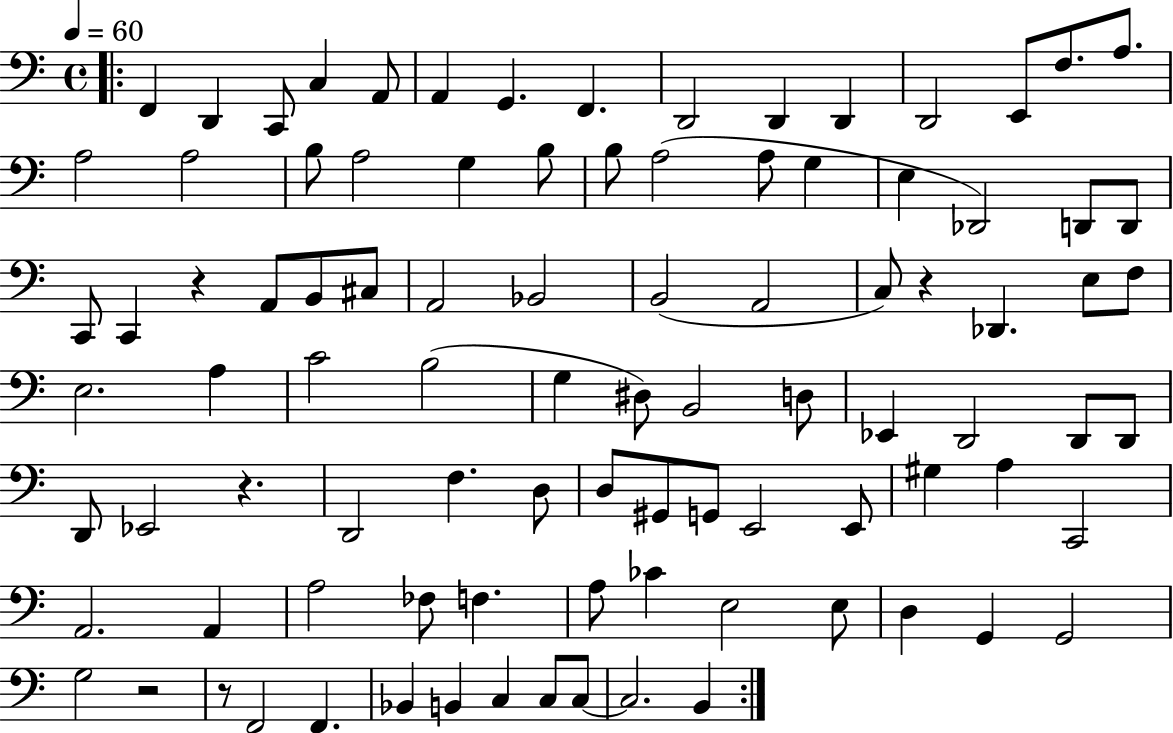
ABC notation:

X:1
T:
M:C
L:1/8
Q:1/4=60
K:C clef=bass
|: F,,2 D,,2 C,, C,2 A,, | A,,2 G,,3 F,,3 | D,,4 D,,2 D,,2 | D,,4 E,, F,3/2 A,3/2 |
A,4 A,4 | B, A,4 G,2 B, | B, (A,4 A, G,2 | E,2 _D,,4) =D,, =D,, |
C,, C,,2 z2 A,, B,, ^C, | A,,4 _B,,4 | (B,,4 A,,4 | C,) z2 _D,,3 E, F, |
E,6 A,2 | C4 (B,4 | G,2 ^D,) B,,4 =D, | _E,,2 D,,4 D,, D,, |
D,, _E,,4 z3 | D,,4 F,3 D, | D, ^G,, =G,, E,,4 E,, | ^G,2 A,2 C,,4 |
A,,6 A,,2 | A,4 _F, =F,3 | A, _C2 E,4 E, | D,2 G,,2 G,,4 |
G,4 z4 | z F,,4 F,,3 | _B,,2 =B,,2 C,2 C, C,- | C,6 B,,2 :|